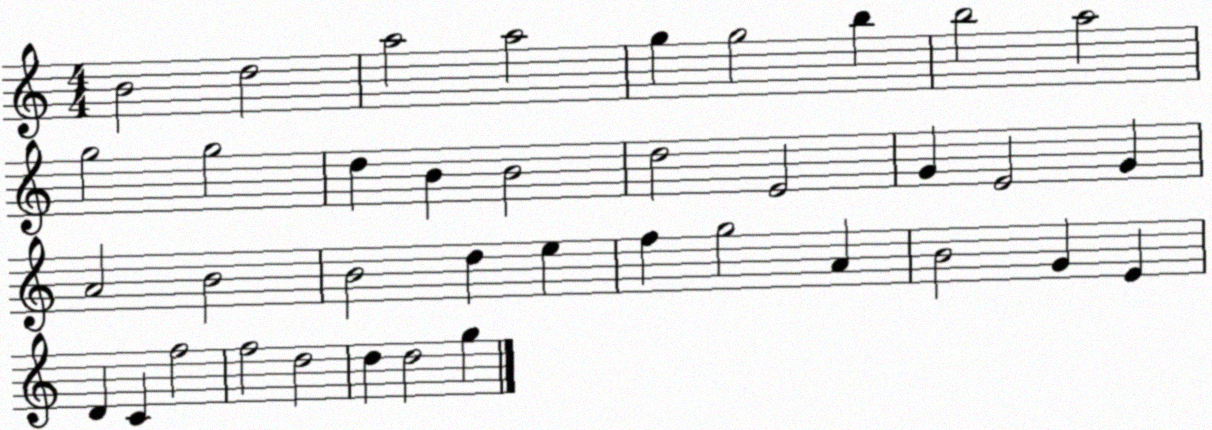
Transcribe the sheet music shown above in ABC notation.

X:1
T:
M:4/4
L:1/8
K:C
B4 d4 | a4 a4 | g2 g4 b2 | b4 a4 |
g4 g4 | d2 B2 B4 | d4 E4 | G2 E4 G2 |
A4 B4 | B4 d2 e2 | f2 g4 A2 | B4 G2 E2 |
D2 C2 f4 | f4 d4 | d2 d4 g2 |]